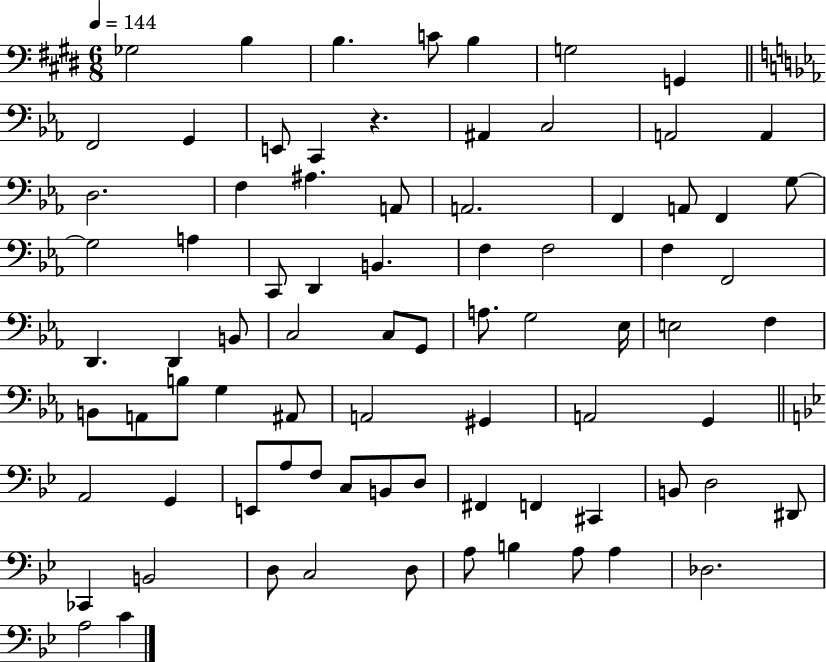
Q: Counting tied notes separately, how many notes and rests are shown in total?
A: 80